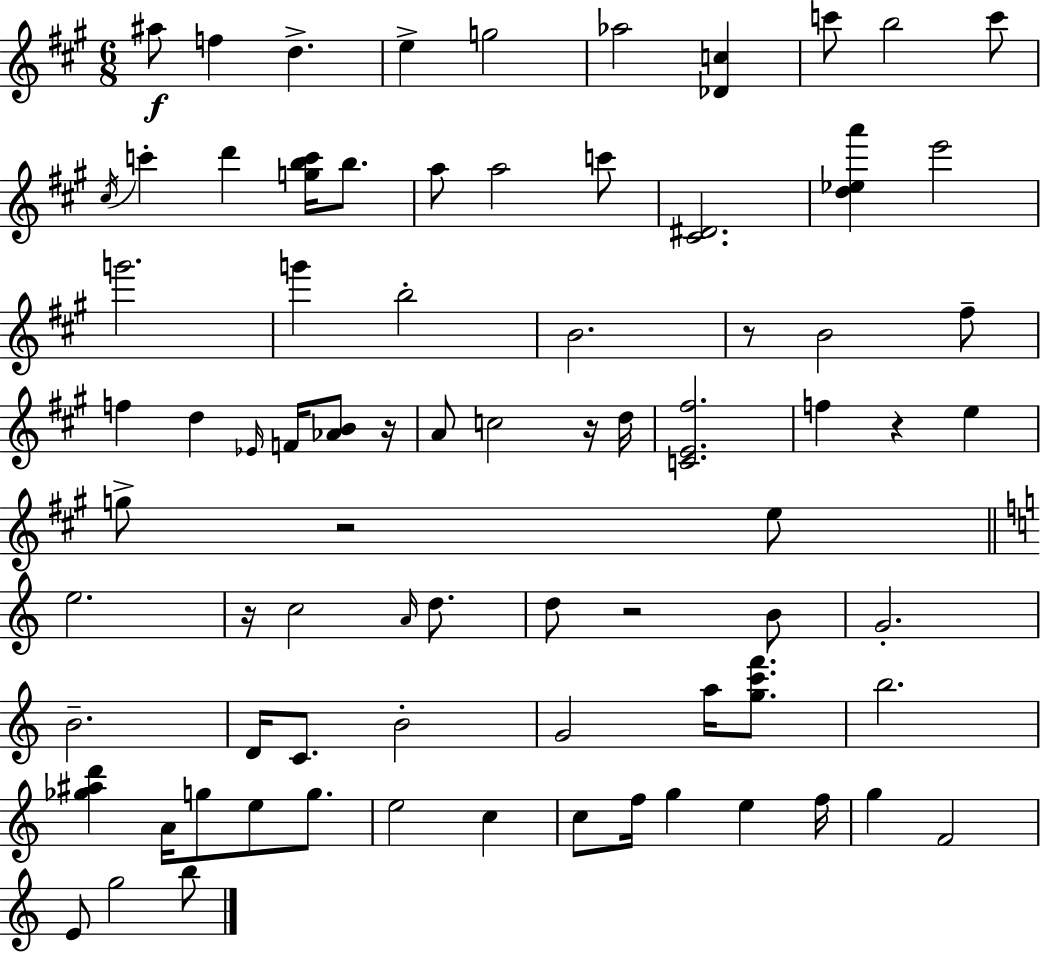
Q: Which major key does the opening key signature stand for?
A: A major